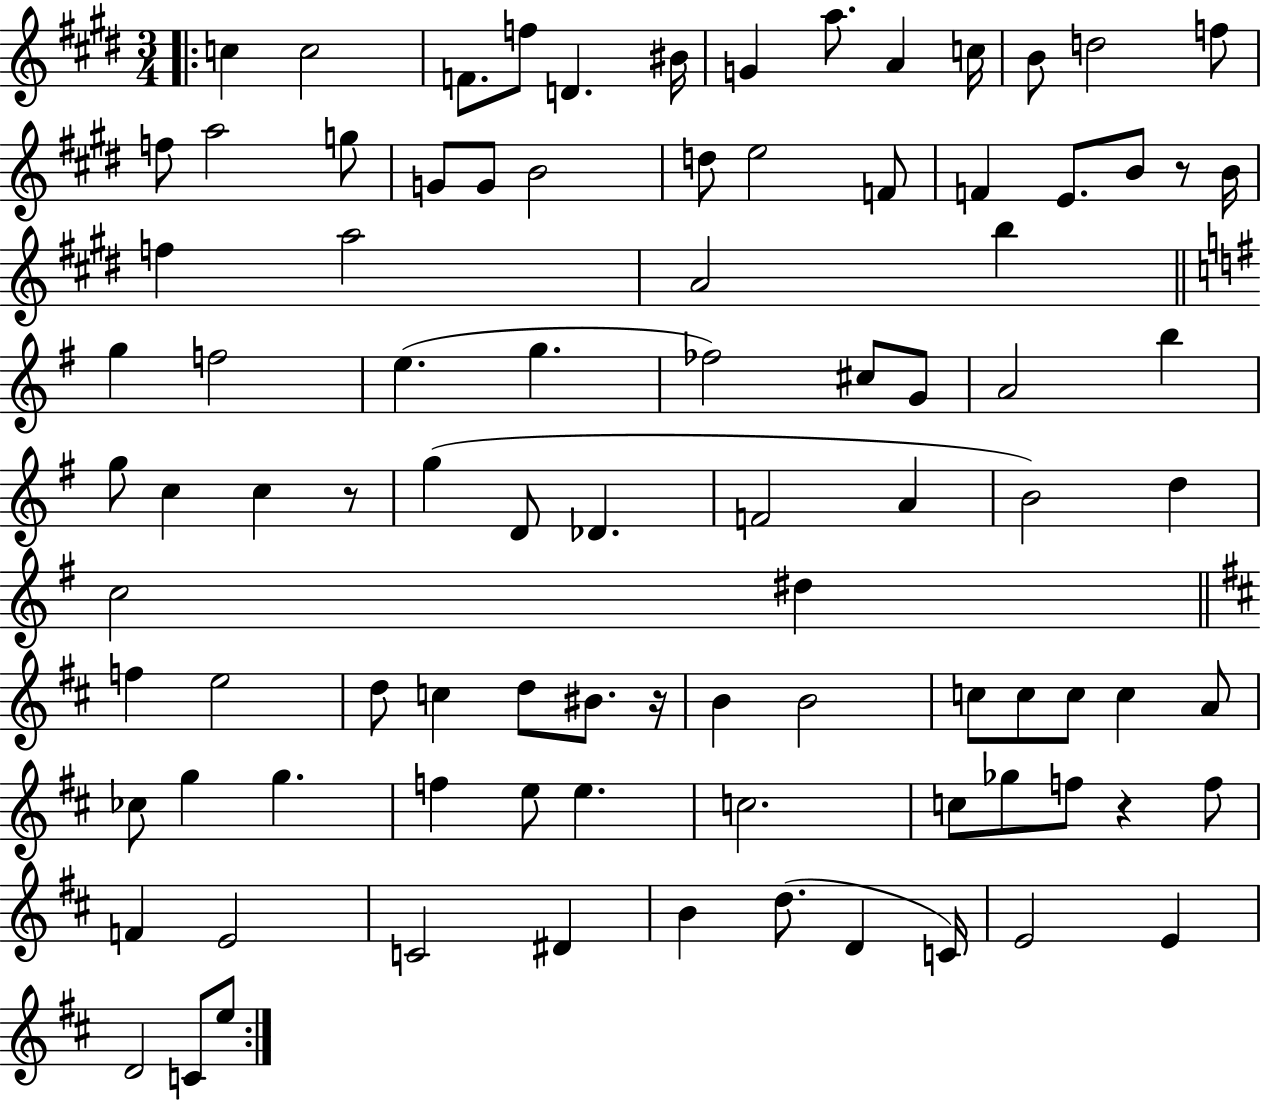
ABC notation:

X:1
T:
M:3/4
L:1/8
K:E
|: =c2 =c4 | =F3/2 =f =D3 ^B/2 | =G2 a3/2 A2 =c/2 | B =d4 =f |
=f a4 =g | =G =G B4 | =d e4 =F | =F2 E3/2 B z B/2 |
=f2 a4 | A4 b2 ||
K:G
g2 =f4 | (e3 g3 | _f4) ^c G | A4 b2 |
g c2 c2 z | (g2 D _D3 | =F4 A2 | B4) d2 |
c4 ^d2 ||
K:Bm
=f2 e4 | d =c2 d ^B3/2 z/2 | B2 B4 | =c =c =c =c2 A |
_c g2 g3 | =f2 e e3 | =c6 | =c _g =f z2 =f |
=F2 E4 | =C4 ^D2 | B2 (d3/2 D2 =C/2) | E4 E2 |
D4 =C e :|